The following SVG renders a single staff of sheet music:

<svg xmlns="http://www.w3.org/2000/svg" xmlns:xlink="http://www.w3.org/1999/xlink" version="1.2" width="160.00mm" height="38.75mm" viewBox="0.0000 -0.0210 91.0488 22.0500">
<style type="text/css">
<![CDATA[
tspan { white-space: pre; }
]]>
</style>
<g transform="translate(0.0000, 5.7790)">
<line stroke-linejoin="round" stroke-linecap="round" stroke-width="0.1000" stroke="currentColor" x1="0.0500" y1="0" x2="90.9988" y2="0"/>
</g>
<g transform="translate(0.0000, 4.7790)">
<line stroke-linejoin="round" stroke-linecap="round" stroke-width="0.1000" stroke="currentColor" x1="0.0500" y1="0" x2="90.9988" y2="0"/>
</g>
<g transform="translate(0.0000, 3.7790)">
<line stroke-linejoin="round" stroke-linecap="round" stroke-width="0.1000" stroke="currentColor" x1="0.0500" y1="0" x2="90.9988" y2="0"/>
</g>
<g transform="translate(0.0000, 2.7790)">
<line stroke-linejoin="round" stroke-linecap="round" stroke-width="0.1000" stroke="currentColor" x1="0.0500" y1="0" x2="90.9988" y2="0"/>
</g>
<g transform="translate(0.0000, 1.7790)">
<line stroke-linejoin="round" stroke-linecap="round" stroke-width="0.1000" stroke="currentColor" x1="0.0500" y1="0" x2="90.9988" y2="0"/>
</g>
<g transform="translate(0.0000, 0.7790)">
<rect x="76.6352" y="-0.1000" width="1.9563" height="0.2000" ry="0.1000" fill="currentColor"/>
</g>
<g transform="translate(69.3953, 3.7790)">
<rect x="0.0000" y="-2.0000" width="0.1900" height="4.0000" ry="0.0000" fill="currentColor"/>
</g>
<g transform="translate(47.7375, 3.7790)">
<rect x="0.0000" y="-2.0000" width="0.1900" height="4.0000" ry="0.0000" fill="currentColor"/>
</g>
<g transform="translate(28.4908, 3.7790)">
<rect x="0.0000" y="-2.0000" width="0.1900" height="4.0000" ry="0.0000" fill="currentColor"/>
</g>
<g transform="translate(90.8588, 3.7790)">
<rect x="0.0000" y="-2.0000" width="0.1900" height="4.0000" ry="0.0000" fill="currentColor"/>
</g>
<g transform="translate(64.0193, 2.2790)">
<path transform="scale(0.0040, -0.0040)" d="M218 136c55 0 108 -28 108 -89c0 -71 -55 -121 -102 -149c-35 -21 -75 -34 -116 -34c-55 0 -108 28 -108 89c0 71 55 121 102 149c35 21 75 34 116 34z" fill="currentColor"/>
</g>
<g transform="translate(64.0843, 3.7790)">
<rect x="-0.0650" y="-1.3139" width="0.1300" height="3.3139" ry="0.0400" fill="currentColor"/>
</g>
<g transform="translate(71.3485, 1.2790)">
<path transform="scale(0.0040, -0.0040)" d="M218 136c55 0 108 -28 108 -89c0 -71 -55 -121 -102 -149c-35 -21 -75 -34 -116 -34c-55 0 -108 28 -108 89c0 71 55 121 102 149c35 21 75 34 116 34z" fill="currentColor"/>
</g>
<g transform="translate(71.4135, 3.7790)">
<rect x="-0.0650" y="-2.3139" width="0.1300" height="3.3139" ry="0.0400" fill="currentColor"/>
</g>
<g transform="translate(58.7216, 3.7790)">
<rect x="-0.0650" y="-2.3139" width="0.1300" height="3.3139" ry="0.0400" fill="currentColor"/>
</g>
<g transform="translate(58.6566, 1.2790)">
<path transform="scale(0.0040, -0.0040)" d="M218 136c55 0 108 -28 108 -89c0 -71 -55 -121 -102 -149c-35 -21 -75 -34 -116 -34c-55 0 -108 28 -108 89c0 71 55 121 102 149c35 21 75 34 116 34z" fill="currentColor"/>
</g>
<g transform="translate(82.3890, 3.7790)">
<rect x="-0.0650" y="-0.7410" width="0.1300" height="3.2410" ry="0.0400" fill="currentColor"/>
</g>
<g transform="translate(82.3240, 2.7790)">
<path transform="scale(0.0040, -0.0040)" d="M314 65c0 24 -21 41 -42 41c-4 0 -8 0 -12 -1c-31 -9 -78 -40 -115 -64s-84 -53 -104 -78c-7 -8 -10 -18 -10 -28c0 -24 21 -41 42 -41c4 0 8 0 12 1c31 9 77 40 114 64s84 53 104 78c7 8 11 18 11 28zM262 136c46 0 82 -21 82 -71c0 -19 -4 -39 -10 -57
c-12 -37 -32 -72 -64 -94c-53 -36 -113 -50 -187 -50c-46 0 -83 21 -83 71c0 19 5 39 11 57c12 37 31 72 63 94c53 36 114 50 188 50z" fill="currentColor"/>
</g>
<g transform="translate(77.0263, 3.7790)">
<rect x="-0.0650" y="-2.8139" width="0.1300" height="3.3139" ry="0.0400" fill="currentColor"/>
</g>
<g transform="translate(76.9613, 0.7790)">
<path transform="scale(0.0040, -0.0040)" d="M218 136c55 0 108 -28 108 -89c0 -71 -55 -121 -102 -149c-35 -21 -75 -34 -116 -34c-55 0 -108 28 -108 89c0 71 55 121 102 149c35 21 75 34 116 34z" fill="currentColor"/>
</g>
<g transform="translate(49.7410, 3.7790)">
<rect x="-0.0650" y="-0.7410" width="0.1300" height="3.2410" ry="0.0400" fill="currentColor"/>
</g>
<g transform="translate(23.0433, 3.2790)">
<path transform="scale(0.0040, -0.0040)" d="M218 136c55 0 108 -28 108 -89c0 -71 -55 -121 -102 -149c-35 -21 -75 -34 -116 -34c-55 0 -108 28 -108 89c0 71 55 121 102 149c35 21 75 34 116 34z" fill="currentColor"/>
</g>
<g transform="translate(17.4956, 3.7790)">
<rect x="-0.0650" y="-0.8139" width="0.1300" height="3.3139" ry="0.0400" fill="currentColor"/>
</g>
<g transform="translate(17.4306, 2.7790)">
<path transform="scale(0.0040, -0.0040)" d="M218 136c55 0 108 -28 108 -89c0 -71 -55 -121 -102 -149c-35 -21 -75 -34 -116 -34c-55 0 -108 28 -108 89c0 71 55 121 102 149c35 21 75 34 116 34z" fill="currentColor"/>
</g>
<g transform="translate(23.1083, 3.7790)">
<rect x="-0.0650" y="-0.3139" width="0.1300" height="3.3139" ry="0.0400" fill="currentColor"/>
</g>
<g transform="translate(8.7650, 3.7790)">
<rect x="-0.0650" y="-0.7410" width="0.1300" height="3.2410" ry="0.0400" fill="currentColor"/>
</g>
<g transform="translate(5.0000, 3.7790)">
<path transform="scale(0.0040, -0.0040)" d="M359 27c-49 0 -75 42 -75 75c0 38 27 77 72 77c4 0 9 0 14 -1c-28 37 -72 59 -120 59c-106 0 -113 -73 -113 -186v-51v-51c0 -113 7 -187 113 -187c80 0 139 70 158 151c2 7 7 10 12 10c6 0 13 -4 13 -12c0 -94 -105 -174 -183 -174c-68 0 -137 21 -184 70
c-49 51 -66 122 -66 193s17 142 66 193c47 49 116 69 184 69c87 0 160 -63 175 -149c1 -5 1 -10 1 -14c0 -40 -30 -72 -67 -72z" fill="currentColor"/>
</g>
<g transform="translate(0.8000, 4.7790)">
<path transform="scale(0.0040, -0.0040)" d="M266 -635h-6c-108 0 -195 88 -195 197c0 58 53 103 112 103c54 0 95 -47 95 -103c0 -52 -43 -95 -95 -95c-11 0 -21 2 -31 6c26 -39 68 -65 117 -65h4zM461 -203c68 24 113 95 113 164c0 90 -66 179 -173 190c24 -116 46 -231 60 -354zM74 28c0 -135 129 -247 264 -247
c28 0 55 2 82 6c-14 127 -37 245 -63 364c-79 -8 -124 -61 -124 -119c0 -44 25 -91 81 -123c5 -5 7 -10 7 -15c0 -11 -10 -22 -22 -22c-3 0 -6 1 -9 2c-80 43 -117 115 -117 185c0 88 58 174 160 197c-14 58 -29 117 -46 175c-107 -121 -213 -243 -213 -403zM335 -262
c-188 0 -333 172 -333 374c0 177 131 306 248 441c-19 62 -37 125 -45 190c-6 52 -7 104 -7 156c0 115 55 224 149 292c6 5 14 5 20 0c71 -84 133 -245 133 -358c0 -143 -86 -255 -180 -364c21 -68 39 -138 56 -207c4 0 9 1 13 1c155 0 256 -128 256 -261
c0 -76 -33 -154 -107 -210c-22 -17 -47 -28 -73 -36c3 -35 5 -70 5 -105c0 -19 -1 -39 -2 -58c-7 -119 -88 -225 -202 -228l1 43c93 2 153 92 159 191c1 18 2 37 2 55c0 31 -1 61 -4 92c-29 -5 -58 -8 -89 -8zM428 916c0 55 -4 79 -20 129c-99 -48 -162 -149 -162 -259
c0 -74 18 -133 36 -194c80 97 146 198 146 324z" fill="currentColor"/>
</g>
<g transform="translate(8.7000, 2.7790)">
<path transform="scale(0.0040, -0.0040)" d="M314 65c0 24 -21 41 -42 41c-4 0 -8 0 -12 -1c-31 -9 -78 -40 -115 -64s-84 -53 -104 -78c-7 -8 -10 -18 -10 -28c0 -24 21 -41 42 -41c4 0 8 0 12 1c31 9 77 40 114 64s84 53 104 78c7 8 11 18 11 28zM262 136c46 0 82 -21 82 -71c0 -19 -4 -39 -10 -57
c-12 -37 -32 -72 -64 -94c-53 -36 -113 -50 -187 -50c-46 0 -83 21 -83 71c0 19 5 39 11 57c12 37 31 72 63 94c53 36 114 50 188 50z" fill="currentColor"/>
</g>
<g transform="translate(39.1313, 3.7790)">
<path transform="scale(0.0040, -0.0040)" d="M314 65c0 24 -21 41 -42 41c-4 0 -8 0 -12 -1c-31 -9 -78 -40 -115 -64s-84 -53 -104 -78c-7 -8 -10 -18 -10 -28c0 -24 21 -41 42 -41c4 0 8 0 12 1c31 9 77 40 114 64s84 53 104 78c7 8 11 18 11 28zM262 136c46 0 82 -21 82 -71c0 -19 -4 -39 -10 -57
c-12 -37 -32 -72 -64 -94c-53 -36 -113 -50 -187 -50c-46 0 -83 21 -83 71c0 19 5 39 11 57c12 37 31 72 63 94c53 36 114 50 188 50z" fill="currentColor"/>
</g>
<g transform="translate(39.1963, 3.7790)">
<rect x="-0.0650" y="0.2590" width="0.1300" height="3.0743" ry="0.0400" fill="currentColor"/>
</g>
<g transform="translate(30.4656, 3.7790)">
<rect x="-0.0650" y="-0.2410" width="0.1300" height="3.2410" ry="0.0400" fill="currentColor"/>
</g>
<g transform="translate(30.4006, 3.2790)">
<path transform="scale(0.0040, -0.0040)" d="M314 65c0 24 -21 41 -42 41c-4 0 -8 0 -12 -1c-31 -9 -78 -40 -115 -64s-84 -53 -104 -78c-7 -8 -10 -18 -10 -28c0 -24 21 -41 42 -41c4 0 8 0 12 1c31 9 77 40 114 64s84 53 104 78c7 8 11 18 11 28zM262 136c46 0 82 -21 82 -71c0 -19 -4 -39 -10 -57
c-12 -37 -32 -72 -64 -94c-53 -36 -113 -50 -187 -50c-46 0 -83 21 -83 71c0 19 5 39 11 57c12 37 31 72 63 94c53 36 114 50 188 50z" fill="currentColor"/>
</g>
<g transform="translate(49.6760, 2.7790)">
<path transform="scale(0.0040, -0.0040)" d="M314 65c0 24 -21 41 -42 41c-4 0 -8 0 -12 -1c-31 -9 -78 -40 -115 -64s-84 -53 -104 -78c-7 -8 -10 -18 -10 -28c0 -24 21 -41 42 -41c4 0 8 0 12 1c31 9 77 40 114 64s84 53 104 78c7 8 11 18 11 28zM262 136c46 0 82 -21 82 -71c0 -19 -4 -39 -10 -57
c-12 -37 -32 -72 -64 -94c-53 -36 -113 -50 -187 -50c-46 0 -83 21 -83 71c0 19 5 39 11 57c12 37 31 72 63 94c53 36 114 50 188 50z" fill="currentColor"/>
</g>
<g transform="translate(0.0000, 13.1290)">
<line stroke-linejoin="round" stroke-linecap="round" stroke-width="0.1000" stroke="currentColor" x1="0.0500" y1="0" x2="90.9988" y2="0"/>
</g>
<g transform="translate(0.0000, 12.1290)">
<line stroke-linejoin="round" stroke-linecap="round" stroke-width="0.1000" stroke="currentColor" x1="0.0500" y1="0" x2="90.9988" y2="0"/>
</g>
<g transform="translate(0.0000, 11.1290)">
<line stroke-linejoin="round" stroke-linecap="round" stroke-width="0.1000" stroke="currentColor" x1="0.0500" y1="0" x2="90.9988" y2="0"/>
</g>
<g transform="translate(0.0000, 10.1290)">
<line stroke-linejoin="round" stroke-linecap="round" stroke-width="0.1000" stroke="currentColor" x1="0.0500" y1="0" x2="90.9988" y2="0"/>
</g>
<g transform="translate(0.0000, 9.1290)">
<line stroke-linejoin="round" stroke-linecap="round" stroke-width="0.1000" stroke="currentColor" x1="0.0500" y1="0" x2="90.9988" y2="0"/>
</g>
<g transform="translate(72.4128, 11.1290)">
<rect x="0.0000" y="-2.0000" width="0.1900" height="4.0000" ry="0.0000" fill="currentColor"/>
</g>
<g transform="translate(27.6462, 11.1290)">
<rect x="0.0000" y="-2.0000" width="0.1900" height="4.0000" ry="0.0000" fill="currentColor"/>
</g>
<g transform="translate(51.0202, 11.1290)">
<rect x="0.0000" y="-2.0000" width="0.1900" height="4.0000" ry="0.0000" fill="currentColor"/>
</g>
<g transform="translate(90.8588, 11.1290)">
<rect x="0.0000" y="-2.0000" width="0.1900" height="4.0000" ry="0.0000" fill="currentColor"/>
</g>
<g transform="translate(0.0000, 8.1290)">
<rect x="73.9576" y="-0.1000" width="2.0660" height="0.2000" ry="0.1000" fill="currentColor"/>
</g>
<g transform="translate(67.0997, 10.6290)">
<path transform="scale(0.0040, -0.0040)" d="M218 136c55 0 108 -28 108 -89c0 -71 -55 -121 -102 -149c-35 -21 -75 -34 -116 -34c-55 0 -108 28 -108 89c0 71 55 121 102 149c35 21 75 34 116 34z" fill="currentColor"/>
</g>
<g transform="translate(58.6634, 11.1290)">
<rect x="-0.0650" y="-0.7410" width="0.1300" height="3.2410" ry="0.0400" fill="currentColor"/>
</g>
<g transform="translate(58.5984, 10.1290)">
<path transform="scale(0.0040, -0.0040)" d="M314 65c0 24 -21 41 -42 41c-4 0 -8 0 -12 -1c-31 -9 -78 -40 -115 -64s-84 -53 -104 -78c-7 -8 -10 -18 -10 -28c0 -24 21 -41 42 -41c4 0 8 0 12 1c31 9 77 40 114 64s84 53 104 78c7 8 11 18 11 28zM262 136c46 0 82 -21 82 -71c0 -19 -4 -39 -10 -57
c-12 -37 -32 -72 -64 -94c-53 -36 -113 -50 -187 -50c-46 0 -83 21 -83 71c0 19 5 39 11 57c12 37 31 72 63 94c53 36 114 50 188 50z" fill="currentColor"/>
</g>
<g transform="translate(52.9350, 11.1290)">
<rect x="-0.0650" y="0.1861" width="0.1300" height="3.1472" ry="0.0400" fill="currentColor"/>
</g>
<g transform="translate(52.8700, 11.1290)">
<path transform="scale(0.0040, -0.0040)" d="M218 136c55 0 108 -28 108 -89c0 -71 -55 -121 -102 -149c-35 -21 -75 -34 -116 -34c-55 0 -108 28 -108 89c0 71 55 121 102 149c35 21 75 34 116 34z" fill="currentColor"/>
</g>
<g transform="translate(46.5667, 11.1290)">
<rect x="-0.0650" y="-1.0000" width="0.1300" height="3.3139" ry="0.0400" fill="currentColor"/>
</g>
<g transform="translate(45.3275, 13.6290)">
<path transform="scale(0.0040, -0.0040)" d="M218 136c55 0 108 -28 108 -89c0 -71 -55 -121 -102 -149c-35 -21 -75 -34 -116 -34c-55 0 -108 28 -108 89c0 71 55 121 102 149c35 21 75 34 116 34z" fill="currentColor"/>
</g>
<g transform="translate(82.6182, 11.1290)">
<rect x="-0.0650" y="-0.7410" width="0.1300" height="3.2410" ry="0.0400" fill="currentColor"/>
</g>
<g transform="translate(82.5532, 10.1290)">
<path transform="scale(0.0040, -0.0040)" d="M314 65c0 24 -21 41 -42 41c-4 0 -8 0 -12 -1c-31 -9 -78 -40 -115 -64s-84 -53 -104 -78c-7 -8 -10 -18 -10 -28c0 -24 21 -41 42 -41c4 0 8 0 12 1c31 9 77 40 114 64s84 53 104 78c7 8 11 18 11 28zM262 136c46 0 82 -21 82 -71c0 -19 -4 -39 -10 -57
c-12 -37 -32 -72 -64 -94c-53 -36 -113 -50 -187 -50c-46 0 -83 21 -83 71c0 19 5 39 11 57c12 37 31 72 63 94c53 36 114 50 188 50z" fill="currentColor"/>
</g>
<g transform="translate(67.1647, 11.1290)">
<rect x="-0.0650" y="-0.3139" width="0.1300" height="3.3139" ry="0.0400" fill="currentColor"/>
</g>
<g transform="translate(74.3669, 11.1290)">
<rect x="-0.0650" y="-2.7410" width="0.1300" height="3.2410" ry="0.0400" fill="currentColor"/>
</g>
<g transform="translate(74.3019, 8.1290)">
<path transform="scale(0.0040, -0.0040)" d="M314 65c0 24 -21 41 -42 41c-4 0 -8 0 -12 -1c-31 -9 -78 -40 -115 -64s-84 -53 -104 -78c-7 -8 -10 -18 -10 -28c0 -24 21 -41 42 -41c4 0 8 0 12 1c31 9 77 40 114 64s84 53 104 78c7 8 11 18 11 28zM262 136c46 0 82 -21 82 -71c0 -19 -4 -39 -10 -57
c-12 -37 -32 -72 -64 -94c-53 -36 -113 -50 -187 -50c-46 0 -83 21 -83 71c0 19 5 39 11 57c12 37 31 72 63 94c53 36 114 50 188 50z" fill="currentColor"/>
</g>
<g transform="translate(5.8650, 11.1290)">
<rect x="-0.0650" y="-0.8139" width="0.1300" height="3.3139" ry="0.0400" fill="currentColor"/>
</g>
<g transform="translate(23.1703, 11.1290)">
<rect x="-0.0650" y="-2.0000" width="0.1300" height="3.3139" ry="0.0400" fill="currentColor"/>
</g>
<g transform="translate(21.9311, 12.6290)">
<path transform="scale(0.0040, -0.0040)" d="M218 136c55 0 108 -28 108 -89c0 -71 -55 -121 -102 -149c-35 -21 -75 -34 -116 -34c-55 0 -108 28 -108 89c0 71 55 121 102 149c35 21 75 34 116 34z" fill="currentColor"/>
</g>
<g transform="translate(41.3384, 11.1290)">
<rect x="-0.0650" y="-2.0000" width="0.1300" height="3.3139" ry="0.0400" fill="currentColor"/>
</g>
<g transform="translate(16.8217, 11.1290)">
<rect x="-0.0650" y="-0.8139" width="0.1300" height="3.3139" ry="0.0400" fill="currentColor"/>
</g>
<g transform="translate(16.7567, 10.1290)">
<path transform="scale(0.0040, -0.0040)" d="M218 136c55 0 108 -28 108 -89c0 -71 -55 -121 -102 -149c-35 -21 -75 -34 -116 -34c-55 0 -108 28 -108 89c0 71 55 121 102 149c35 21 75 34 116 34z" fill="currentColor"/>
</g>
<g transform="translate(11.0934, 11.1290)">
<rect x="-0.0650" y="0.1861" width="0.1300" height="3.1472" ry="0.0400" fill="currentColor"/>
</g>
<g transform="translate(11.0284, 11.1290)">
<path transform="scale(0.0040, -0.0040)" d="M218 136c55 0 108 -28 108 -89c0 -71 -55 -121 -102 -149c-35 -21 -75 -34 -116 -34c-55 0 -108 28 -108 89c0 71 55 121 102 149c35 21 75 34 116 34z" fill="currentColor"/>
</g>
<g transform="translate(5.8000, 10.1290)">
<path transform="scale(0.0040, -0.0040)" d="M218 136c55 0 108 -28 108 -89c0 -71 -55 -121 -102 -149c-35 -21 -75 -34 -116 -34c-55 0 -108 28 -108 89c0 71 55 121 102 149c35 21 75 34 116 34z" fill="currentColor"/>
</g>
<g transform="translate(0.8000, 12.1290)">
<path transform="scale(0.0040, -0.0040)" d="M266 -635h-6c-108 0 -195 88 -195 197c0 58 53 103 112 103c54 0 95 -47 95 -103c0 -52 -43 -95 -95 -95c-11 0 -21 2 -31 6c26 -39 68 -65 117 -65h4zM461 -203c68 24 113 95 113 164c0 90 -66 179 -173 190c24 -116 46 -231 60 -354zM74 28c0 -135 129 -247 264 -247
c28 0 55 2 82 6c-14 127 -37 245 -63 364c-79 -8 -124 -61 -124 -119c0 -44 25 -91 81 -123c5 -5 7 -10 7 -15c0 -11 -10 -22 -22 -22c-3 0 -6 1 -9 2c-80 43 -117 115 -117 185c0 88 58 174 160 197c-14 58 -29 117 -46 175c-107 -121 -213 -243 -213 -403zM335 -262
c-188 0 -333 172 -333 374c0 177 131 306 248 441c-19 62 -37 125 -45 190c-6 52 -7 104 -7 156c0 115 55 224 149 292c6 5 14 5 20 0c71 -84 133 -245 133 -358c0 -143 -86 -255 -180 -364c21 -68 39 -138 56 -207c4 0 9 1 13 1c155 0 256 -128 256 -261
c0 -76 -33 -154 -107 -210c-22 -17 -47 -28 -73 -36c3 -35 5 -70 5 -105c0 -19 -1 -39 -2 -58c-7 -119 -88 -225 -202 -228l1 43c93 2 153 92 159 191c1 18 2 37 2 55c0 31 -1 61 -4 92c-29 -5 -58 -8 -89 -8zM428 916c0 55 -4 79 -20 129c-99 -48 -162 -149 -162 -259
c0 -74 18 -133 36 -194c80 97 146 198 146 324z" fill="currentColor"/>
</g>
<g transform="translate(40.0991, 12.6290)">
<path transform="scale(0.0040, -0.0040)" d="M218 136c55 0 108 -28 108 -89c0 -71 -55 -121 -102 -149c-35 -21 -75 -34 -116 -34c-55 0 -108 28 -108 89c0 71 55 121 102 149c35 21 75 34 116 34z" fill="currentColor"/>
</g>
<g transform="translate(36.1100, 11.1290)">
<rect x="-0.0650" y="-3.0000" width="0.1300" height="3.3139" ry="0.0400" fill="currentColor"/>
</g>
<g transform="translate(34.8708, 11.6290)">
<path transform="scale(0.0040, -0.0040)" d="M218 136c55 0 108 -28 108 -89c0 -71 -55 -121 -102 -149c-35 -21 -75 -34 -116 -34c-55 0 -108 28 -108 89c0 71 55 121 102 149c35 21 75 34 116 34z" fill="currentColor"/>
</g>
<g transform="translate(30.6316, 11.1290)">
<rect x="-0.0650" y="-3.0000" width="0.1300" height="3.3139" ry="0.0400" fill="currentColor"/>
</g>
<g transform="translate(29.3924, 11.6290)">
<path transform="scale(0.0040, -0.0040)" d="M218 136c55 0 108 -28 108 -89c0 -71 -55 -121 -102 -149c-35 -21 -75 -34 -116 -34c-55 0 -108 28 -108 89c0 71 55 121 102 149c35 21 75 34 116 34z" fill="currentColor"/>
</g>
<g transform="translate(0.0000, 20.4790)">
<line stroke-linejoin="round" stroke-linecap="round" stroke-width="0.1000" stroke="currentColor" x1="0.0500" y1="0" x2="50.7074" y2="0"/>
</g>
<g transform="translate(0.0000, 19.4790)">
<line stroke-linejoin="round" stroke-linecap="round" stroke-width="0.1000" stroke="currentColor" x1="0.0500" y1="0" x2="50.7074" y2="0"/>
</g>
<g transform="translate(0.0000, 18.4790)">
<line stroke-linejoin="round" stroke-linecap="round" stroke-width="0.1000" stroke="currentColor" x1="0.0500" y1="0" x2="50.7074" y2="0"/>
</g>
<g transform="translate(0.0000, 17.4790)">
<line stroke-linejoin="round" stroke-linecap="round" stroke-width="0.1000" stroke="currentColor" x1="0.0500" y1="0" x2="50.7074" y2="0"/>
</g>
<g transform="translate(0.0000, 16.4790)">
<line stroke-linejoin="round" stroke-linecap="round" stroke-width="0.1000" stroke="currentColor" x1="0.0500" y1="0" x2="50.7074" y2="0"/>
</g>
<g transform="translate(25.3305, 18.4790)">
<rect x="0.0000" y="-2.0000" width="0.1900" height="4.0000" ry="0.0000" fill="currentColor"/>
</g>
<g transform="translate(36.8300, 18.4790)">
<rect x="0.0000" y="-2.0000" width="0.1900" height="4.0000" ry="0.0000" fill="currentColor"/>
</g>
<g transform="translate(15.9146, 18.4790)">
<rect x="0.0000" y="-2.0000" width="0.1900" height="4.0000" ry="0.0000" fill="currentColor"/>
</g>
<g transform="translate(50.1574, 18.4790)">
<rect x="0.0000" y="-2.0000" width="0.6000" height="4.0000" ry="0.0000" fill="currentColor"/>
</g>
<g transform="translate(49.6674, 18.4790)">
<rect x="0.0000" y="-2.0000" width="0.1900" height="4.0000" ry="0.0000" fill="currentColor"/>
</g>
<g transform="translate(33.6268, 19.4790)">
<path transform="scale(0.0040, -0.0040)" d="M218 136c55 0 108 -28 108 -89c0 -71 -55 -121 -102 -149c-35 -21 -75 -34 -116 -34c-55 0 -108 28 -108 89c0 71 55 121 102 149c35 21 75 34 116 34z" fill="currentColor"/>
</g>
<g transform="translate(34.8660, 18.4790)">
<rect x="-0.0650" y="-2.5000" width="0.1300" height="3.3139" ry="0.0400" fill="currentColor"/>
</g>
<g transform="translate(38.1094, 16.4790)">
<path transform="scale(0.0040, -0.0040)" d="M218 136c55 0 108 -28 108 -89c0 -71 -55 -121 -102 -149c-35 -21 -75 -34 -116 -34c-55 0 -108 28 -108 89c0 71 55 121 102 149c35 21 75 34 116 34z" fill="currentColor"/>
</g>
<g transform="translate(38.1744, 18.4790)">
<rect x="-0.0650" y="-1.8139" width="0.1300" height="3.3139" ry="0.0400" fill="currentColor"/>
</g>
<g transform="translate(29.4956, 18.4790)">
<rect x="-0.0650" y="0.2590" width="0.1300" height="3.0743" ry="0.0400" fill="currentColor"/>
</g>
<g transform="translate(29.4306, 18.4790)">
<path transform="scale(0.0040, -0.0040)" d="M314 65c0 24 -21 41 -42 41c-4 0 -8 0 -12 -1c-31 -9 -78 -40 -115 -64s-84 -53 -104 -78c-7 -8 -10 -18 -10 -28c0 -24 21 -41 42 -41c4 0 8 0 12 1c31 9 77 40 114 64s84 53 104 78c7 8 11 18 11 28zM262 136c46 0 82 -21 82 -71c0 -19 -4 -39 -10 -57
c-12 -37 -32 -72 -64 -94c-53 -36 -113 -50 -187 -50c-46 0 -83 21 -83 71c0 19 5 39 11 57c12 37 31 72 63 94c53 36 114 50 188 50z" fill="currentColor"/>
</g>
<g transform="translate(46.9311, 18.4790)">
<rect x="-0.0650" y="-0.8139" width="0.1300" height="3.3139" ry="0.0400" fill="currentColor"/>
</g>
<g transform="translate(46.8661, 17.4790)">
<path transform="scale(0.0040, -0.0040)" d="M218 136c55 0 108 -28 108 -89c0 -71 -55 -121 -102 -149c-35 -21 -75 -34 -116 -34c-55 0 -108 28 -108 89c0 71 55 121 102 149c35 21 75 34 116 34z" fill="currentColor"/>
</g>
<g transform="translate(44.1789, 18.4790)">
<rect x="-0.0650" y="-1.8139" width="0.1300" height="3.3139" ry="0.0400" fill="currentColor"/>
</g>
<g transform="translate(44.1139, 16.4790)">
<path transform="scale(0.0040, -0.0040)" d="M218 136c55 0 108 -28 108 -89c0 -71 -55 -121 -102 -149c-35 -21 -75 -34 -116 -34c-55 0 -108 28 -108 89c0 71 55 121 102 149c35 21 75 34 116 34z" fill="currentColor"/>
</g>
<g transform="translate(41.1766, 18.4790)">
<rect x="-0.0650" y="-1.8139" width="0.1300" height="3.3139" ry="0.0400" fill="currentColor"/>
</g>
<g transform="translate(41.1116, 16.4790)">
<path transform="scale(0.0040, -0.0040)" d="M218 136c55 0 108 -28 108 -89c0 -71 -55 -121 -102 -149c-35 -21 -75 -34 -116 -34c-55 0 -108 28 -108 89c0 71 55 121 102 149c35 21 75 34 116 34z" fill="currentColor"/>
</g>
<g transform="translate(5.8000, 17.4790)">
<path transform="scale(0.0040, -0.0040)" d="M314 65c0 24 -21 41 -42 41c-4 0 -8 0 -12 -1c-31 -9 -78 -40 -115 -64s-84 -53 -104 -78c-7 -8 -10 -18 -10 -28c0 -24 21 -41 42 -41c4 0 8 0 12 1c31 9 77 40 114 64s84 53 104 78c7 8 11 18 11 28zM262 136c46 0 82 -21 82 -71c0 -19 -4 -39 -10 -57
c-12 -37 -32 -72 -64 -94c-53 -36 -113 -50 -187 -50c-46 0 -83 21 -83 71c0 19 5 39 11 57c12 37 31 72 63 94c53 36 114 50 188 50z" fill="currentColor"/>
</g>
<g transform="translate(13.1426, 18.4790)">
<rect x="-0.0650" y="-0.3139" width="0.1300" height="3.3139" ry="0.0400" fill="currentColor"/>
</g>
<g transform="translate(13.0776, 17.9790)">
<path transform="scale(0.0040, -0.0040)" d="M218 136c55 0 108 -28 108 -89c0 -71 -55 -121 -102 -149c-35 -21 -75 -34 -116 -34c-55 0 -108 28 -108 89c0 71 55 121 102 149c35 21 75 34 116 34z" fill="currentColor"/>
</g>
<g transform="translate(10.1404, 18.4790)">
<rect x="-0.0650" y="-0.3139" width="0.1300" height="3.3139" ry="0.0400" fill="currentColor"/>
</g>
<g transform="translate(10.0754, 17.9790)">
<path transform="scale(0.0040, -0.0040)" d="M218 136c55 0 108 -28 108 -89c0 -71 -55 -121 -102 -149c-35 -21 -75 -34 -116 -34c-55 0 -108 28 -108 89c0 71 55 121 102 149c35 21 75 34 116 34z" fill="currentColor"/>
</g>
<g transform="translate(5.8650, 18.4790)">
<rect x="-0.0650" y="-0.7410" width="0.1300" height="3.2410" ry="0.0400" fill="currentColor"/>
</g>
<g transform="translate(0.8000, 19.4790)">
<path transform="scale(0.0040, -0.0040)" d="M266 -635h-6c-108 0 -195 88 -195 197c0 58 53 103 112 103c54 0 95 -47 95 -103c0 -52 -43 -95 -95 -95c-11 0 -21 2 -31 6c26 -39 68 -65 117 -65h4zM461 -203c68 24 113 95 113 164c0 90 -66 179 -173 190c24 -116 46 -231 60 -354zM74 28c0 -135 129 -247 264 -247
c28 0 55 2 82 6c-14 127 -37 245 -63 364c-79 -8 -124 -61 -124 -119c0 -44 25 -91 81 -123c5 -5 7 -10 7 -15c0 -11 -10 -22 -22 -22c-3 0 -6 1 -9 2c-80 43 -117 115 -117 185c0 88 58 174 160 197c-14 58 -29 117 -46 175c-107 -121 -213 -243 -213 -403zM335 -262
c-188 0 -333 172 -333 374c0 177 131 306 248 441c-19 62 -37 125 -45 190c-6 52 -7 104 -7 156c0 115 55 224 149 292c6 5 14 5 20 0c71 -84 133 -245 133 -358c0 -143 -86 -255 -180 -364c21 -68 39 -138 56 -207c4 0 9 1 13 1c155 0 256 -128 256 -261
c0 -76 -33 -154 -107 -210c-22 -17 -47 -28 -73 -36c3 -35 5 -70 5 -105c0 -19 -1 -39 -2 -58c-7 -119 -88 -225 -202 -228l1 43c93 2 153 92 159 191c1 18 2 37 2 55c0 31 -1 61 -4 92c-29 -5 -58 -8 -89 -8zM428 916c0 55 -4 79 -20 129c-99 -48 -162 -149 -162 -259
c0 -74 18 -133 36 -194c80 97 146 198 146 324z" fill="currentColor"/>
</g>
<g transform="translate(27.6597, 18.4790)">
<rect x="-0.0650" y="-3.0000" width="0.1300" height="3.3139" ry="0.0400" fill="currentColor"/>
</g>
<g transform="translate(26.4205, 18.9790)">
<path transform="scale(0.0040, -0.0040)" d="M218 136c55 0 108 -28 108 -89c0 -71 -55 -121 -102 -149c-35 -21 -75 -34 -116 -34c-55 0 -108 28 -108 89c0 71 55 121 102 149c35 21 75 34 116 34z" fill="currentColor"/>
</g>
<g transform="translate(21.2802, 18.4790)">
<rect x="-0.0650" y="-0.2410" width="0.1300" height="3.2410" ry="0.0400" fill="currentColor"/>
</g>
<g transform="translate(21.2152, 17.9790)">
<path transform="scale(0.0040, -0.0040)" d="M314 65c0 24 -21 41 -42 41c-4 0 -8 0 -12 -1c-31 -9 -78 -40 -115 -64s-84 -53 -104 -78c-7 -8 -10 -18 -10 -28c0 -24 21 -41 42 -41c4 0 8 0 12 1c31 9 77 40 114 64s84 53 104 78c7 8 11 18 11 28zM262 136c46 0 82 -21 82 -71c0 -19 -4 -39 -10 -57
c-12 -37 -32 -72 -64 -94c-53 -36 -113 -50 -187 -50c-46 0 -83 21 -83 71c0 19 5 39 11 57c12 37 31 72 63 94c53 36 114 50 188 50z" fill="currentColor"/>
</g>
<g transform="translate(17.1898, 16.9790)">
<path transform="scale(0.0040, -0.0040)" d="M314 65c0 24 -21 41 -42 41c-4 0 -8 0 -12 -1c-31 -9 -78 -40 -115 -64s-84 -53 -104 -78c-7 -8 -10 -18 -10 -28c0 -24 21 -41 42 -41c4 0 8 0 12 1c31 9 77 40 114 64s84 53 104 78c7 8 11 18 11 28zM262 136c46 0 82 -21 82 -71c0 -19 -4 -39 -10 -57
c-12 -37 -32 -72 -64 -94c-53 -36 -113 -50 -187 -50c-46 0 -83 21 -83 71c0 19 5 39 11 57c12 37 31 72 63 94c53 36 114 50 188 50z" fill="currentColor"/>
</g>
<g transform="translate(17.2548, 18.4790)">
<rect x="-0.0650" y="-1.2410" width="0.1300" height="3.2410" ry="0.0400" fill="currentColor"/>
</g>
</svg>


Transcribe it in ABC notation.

X:1
T:
M:C
L:1/8
K:C
d4 d2 c2 | c4 B4 | d4 g2 e2 | g2 a2 d4 |
d2 B2 d2 F2 | A2 A2 F2 D2 | B2 d4 c2 | a4 d4 |
d4 c2 c2 | e4 c4 | A2 B4 G2 | f2 f2 f2 d2 |]